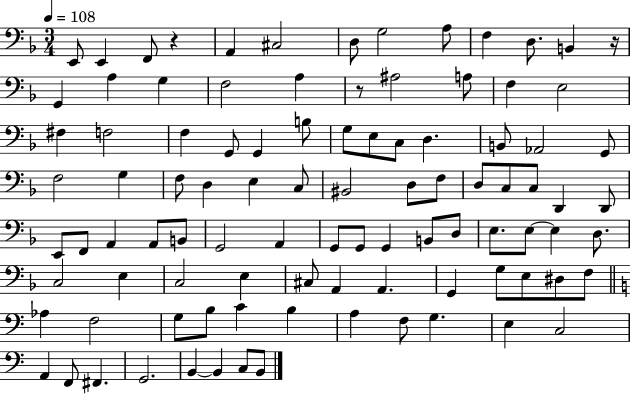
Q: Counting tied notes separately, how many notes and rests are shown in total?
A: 97